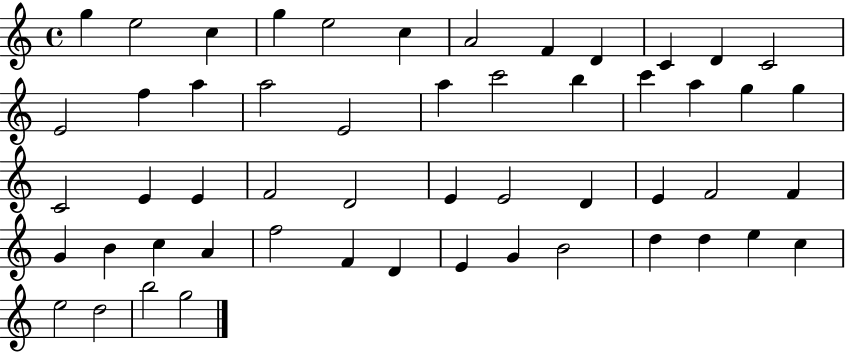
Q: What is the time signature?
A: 4/4